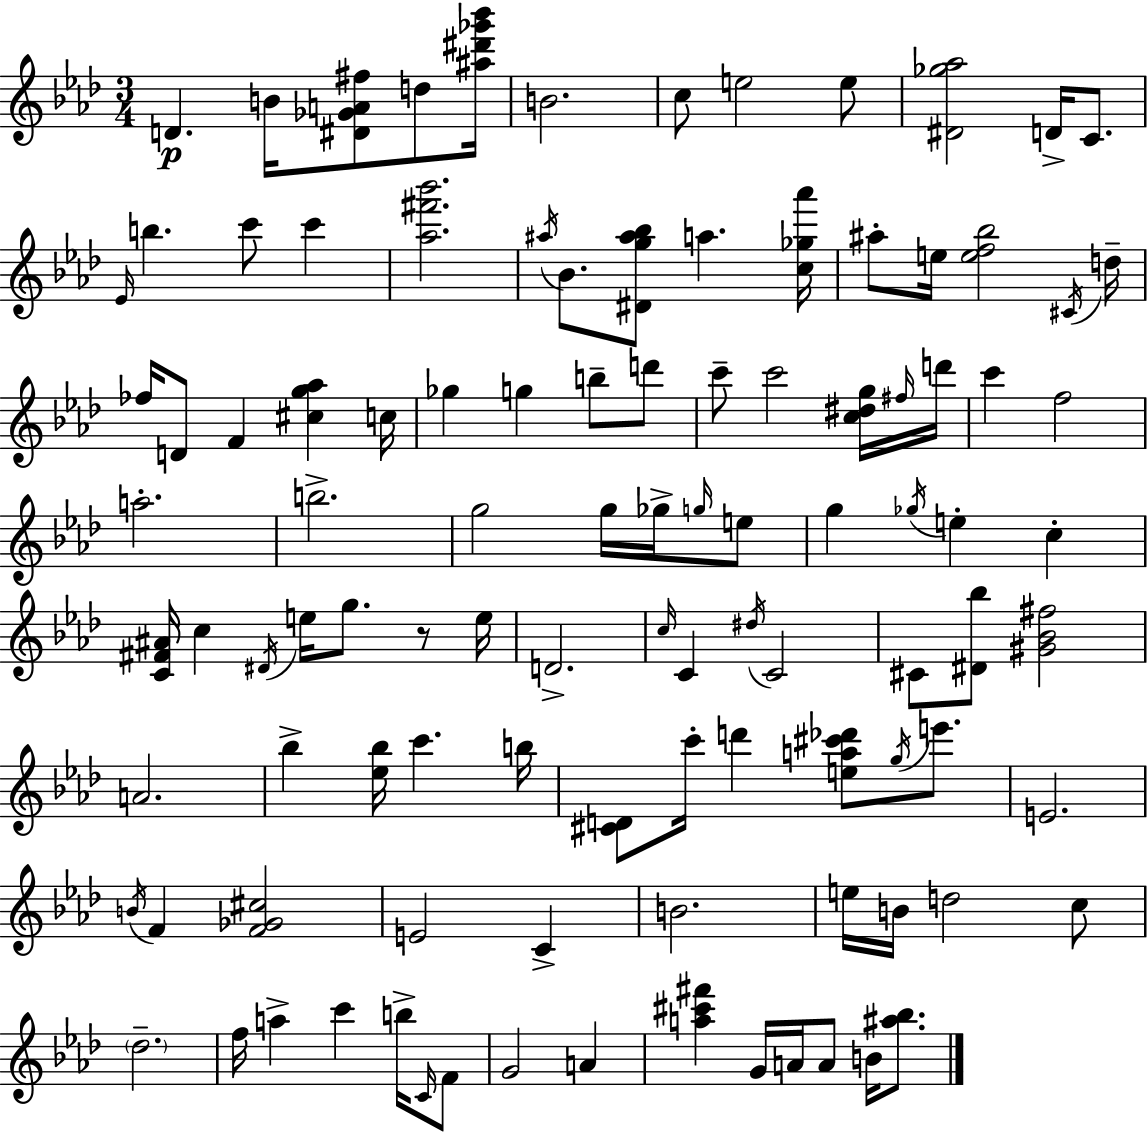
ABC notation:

X:1
T:
M:3/4
L:1/8
K:Fm
!p!=D3 =B/2 [^D_G=A^f] =d [^a^d'_g'_b']/2 | =B6 | c =e4 =e | [^D_ga]4 !accent!=D/2 C3/2 |
{E/2} =b3 c' c'2 | [a^f'b']6 | {/^a/2} B3/2 [^Dg^ab] =a3 [c_g_a']/2 | .^a =e/2 [=efb]4 {/^C/2} !tenuto!=d/2 |
_f/2 =D =F2 [^cga]2 =c/2 | _g2 =g2 !tenuto!=b =d' | !tenuto!c' c'4 [c^dg]/2 {^f/2} =d'/2 | c'2 f4 |
.=a6 | !accent!=b6 | g4 g/2 !accent!_g/2 {=g/2} =e | g2 {/_g/2} .=e2 .c2 |
[C^F^A]/2 c2 {/^D/2} =e/2 g3/2 z =e/2 | !accent!=D6 | {c/2} C2 {/^d/2} C4 | ^C [^Db] [^GB^f]4 |
=A6 | !accent!b2 [eb]/2 c'3 =b/2 | [^C=D] .=c'/2 =d'2 [=e=a^c'_d'] {/g/2} =e'3/2 | =E6 |
{/=B/2} F2 [F_G^c]4 | =E4 !accent!C2 | =B6 | =e/2 =B/2 =d4 c |
!tenuto!d6 | f/2 !accent!=a2 c'2 !accent!=b/2 {C/2} F | G4 =A2 | [=a^c'^f']2 G/2 =A/2 =A =B/2 [^a_b]3/2 |]